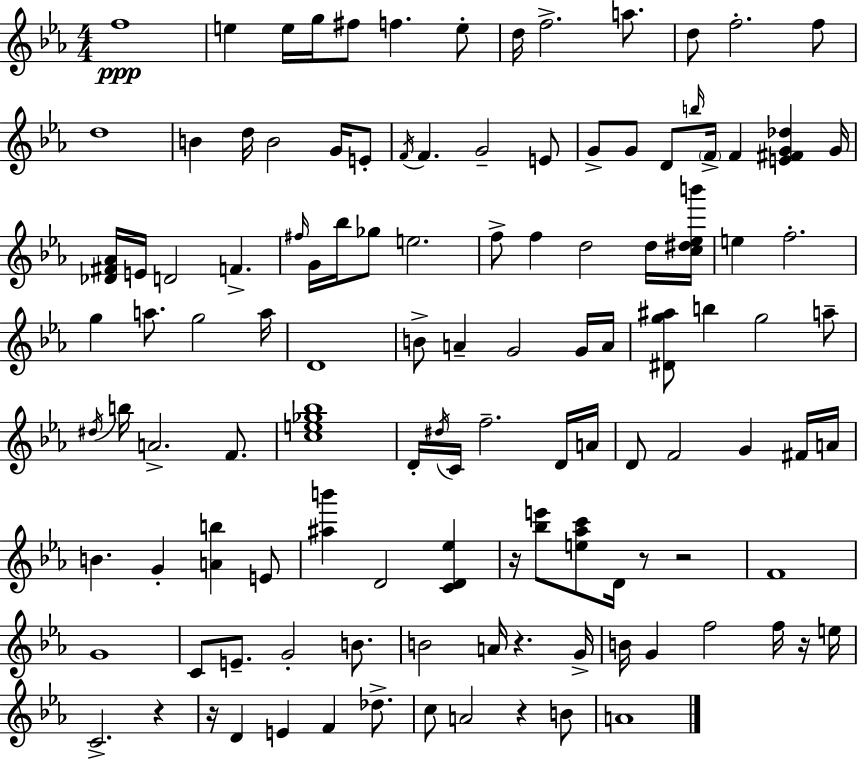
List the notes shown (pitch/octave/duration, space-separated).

F5/w E5/q E5/s G5/s F#5/e F5/q. E5/e D5/s F5/h. A5/e. D5/e F5/h. F5/e D5/w B4/q D5/s B4/h G4/s E4/e {F4/s} F4/q. G4/h E4/e G4/e G4/e D4/e {B5/s} F4/s F4/q [E4,F#4,G4,Db5]/q G4/s [Db4,F#4,Ab4]/s E4/s D4/h F4/q. {F#5/s} G4/s Bb5/s Gb5/e E5/h. F5/e F5/q D5/h D5/s [C5,D#5,Eb5,B6]/s E5/q F5/h. G5/q A5/e. G5/h A5/s D4/w B4/e A4/q G4/h G4/s A4/s [D#4,G5,A#5]/e B5/q G5/h A5/e {D#5/s} B5/s A4/h. F4/e. [C5,E5,Gb5,Bb5]/w D4/s {D#5/s} C4/s F5/h. D4/s A4/s D4/e F4/h G4/q F#4/s A4/s B4/q. G4/q [A4,B5]/q E4/e [A#5,B6]/q D4/h [C4,D4,Eb5]/q R/s [Bb5,E6]/e [E5,Ab5,C6]/e D4/s R/e R/h F4/w G4/w C4/e E4/e. G4/h B4/e. B4/h A4/s R/q. G4/s B4/s G4/q F5/h F5/s R/s E5/s C4/h. R/q R/s D4/q E4/q F4/q Db5/e. C5/e A4/h R/q B4/e A4/w